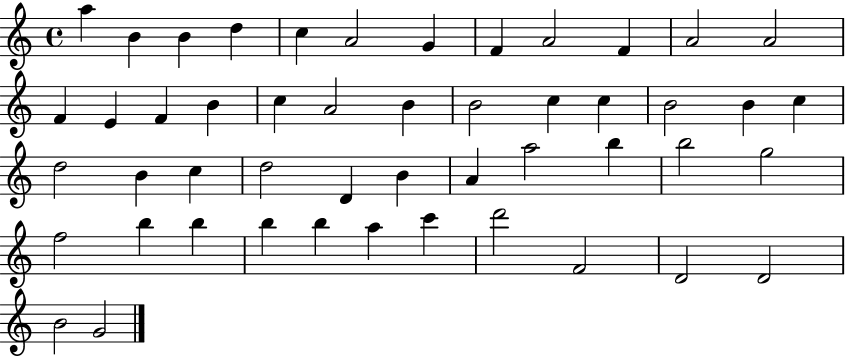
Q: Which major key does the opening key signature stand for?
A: C major